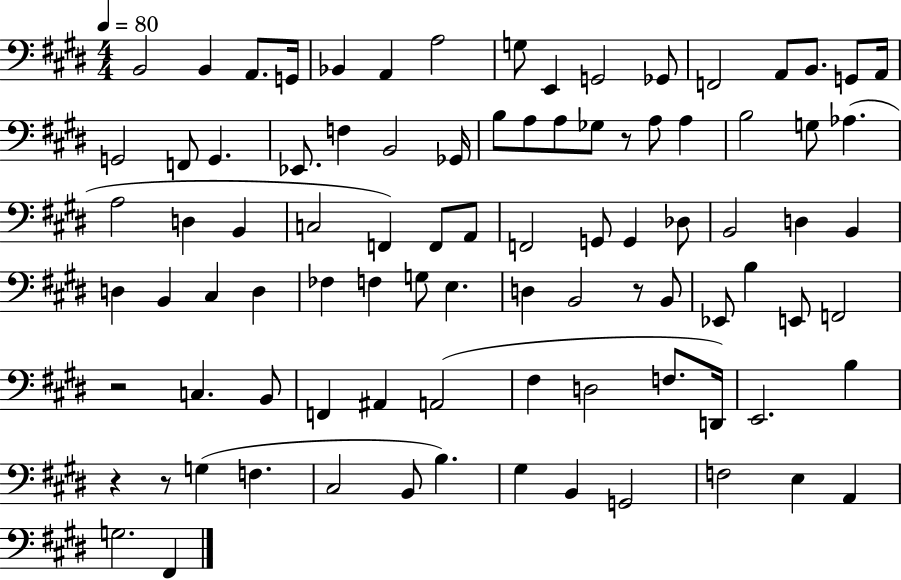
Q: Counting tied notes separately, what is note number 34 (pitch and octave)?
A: D3